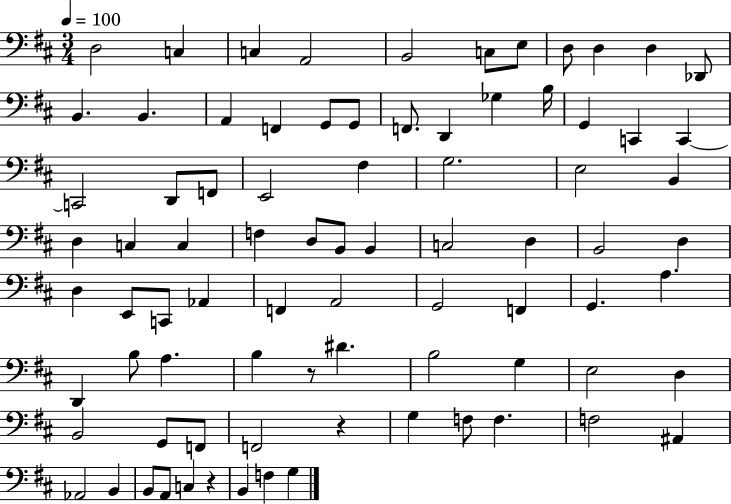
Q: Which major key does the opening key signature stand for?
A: D major